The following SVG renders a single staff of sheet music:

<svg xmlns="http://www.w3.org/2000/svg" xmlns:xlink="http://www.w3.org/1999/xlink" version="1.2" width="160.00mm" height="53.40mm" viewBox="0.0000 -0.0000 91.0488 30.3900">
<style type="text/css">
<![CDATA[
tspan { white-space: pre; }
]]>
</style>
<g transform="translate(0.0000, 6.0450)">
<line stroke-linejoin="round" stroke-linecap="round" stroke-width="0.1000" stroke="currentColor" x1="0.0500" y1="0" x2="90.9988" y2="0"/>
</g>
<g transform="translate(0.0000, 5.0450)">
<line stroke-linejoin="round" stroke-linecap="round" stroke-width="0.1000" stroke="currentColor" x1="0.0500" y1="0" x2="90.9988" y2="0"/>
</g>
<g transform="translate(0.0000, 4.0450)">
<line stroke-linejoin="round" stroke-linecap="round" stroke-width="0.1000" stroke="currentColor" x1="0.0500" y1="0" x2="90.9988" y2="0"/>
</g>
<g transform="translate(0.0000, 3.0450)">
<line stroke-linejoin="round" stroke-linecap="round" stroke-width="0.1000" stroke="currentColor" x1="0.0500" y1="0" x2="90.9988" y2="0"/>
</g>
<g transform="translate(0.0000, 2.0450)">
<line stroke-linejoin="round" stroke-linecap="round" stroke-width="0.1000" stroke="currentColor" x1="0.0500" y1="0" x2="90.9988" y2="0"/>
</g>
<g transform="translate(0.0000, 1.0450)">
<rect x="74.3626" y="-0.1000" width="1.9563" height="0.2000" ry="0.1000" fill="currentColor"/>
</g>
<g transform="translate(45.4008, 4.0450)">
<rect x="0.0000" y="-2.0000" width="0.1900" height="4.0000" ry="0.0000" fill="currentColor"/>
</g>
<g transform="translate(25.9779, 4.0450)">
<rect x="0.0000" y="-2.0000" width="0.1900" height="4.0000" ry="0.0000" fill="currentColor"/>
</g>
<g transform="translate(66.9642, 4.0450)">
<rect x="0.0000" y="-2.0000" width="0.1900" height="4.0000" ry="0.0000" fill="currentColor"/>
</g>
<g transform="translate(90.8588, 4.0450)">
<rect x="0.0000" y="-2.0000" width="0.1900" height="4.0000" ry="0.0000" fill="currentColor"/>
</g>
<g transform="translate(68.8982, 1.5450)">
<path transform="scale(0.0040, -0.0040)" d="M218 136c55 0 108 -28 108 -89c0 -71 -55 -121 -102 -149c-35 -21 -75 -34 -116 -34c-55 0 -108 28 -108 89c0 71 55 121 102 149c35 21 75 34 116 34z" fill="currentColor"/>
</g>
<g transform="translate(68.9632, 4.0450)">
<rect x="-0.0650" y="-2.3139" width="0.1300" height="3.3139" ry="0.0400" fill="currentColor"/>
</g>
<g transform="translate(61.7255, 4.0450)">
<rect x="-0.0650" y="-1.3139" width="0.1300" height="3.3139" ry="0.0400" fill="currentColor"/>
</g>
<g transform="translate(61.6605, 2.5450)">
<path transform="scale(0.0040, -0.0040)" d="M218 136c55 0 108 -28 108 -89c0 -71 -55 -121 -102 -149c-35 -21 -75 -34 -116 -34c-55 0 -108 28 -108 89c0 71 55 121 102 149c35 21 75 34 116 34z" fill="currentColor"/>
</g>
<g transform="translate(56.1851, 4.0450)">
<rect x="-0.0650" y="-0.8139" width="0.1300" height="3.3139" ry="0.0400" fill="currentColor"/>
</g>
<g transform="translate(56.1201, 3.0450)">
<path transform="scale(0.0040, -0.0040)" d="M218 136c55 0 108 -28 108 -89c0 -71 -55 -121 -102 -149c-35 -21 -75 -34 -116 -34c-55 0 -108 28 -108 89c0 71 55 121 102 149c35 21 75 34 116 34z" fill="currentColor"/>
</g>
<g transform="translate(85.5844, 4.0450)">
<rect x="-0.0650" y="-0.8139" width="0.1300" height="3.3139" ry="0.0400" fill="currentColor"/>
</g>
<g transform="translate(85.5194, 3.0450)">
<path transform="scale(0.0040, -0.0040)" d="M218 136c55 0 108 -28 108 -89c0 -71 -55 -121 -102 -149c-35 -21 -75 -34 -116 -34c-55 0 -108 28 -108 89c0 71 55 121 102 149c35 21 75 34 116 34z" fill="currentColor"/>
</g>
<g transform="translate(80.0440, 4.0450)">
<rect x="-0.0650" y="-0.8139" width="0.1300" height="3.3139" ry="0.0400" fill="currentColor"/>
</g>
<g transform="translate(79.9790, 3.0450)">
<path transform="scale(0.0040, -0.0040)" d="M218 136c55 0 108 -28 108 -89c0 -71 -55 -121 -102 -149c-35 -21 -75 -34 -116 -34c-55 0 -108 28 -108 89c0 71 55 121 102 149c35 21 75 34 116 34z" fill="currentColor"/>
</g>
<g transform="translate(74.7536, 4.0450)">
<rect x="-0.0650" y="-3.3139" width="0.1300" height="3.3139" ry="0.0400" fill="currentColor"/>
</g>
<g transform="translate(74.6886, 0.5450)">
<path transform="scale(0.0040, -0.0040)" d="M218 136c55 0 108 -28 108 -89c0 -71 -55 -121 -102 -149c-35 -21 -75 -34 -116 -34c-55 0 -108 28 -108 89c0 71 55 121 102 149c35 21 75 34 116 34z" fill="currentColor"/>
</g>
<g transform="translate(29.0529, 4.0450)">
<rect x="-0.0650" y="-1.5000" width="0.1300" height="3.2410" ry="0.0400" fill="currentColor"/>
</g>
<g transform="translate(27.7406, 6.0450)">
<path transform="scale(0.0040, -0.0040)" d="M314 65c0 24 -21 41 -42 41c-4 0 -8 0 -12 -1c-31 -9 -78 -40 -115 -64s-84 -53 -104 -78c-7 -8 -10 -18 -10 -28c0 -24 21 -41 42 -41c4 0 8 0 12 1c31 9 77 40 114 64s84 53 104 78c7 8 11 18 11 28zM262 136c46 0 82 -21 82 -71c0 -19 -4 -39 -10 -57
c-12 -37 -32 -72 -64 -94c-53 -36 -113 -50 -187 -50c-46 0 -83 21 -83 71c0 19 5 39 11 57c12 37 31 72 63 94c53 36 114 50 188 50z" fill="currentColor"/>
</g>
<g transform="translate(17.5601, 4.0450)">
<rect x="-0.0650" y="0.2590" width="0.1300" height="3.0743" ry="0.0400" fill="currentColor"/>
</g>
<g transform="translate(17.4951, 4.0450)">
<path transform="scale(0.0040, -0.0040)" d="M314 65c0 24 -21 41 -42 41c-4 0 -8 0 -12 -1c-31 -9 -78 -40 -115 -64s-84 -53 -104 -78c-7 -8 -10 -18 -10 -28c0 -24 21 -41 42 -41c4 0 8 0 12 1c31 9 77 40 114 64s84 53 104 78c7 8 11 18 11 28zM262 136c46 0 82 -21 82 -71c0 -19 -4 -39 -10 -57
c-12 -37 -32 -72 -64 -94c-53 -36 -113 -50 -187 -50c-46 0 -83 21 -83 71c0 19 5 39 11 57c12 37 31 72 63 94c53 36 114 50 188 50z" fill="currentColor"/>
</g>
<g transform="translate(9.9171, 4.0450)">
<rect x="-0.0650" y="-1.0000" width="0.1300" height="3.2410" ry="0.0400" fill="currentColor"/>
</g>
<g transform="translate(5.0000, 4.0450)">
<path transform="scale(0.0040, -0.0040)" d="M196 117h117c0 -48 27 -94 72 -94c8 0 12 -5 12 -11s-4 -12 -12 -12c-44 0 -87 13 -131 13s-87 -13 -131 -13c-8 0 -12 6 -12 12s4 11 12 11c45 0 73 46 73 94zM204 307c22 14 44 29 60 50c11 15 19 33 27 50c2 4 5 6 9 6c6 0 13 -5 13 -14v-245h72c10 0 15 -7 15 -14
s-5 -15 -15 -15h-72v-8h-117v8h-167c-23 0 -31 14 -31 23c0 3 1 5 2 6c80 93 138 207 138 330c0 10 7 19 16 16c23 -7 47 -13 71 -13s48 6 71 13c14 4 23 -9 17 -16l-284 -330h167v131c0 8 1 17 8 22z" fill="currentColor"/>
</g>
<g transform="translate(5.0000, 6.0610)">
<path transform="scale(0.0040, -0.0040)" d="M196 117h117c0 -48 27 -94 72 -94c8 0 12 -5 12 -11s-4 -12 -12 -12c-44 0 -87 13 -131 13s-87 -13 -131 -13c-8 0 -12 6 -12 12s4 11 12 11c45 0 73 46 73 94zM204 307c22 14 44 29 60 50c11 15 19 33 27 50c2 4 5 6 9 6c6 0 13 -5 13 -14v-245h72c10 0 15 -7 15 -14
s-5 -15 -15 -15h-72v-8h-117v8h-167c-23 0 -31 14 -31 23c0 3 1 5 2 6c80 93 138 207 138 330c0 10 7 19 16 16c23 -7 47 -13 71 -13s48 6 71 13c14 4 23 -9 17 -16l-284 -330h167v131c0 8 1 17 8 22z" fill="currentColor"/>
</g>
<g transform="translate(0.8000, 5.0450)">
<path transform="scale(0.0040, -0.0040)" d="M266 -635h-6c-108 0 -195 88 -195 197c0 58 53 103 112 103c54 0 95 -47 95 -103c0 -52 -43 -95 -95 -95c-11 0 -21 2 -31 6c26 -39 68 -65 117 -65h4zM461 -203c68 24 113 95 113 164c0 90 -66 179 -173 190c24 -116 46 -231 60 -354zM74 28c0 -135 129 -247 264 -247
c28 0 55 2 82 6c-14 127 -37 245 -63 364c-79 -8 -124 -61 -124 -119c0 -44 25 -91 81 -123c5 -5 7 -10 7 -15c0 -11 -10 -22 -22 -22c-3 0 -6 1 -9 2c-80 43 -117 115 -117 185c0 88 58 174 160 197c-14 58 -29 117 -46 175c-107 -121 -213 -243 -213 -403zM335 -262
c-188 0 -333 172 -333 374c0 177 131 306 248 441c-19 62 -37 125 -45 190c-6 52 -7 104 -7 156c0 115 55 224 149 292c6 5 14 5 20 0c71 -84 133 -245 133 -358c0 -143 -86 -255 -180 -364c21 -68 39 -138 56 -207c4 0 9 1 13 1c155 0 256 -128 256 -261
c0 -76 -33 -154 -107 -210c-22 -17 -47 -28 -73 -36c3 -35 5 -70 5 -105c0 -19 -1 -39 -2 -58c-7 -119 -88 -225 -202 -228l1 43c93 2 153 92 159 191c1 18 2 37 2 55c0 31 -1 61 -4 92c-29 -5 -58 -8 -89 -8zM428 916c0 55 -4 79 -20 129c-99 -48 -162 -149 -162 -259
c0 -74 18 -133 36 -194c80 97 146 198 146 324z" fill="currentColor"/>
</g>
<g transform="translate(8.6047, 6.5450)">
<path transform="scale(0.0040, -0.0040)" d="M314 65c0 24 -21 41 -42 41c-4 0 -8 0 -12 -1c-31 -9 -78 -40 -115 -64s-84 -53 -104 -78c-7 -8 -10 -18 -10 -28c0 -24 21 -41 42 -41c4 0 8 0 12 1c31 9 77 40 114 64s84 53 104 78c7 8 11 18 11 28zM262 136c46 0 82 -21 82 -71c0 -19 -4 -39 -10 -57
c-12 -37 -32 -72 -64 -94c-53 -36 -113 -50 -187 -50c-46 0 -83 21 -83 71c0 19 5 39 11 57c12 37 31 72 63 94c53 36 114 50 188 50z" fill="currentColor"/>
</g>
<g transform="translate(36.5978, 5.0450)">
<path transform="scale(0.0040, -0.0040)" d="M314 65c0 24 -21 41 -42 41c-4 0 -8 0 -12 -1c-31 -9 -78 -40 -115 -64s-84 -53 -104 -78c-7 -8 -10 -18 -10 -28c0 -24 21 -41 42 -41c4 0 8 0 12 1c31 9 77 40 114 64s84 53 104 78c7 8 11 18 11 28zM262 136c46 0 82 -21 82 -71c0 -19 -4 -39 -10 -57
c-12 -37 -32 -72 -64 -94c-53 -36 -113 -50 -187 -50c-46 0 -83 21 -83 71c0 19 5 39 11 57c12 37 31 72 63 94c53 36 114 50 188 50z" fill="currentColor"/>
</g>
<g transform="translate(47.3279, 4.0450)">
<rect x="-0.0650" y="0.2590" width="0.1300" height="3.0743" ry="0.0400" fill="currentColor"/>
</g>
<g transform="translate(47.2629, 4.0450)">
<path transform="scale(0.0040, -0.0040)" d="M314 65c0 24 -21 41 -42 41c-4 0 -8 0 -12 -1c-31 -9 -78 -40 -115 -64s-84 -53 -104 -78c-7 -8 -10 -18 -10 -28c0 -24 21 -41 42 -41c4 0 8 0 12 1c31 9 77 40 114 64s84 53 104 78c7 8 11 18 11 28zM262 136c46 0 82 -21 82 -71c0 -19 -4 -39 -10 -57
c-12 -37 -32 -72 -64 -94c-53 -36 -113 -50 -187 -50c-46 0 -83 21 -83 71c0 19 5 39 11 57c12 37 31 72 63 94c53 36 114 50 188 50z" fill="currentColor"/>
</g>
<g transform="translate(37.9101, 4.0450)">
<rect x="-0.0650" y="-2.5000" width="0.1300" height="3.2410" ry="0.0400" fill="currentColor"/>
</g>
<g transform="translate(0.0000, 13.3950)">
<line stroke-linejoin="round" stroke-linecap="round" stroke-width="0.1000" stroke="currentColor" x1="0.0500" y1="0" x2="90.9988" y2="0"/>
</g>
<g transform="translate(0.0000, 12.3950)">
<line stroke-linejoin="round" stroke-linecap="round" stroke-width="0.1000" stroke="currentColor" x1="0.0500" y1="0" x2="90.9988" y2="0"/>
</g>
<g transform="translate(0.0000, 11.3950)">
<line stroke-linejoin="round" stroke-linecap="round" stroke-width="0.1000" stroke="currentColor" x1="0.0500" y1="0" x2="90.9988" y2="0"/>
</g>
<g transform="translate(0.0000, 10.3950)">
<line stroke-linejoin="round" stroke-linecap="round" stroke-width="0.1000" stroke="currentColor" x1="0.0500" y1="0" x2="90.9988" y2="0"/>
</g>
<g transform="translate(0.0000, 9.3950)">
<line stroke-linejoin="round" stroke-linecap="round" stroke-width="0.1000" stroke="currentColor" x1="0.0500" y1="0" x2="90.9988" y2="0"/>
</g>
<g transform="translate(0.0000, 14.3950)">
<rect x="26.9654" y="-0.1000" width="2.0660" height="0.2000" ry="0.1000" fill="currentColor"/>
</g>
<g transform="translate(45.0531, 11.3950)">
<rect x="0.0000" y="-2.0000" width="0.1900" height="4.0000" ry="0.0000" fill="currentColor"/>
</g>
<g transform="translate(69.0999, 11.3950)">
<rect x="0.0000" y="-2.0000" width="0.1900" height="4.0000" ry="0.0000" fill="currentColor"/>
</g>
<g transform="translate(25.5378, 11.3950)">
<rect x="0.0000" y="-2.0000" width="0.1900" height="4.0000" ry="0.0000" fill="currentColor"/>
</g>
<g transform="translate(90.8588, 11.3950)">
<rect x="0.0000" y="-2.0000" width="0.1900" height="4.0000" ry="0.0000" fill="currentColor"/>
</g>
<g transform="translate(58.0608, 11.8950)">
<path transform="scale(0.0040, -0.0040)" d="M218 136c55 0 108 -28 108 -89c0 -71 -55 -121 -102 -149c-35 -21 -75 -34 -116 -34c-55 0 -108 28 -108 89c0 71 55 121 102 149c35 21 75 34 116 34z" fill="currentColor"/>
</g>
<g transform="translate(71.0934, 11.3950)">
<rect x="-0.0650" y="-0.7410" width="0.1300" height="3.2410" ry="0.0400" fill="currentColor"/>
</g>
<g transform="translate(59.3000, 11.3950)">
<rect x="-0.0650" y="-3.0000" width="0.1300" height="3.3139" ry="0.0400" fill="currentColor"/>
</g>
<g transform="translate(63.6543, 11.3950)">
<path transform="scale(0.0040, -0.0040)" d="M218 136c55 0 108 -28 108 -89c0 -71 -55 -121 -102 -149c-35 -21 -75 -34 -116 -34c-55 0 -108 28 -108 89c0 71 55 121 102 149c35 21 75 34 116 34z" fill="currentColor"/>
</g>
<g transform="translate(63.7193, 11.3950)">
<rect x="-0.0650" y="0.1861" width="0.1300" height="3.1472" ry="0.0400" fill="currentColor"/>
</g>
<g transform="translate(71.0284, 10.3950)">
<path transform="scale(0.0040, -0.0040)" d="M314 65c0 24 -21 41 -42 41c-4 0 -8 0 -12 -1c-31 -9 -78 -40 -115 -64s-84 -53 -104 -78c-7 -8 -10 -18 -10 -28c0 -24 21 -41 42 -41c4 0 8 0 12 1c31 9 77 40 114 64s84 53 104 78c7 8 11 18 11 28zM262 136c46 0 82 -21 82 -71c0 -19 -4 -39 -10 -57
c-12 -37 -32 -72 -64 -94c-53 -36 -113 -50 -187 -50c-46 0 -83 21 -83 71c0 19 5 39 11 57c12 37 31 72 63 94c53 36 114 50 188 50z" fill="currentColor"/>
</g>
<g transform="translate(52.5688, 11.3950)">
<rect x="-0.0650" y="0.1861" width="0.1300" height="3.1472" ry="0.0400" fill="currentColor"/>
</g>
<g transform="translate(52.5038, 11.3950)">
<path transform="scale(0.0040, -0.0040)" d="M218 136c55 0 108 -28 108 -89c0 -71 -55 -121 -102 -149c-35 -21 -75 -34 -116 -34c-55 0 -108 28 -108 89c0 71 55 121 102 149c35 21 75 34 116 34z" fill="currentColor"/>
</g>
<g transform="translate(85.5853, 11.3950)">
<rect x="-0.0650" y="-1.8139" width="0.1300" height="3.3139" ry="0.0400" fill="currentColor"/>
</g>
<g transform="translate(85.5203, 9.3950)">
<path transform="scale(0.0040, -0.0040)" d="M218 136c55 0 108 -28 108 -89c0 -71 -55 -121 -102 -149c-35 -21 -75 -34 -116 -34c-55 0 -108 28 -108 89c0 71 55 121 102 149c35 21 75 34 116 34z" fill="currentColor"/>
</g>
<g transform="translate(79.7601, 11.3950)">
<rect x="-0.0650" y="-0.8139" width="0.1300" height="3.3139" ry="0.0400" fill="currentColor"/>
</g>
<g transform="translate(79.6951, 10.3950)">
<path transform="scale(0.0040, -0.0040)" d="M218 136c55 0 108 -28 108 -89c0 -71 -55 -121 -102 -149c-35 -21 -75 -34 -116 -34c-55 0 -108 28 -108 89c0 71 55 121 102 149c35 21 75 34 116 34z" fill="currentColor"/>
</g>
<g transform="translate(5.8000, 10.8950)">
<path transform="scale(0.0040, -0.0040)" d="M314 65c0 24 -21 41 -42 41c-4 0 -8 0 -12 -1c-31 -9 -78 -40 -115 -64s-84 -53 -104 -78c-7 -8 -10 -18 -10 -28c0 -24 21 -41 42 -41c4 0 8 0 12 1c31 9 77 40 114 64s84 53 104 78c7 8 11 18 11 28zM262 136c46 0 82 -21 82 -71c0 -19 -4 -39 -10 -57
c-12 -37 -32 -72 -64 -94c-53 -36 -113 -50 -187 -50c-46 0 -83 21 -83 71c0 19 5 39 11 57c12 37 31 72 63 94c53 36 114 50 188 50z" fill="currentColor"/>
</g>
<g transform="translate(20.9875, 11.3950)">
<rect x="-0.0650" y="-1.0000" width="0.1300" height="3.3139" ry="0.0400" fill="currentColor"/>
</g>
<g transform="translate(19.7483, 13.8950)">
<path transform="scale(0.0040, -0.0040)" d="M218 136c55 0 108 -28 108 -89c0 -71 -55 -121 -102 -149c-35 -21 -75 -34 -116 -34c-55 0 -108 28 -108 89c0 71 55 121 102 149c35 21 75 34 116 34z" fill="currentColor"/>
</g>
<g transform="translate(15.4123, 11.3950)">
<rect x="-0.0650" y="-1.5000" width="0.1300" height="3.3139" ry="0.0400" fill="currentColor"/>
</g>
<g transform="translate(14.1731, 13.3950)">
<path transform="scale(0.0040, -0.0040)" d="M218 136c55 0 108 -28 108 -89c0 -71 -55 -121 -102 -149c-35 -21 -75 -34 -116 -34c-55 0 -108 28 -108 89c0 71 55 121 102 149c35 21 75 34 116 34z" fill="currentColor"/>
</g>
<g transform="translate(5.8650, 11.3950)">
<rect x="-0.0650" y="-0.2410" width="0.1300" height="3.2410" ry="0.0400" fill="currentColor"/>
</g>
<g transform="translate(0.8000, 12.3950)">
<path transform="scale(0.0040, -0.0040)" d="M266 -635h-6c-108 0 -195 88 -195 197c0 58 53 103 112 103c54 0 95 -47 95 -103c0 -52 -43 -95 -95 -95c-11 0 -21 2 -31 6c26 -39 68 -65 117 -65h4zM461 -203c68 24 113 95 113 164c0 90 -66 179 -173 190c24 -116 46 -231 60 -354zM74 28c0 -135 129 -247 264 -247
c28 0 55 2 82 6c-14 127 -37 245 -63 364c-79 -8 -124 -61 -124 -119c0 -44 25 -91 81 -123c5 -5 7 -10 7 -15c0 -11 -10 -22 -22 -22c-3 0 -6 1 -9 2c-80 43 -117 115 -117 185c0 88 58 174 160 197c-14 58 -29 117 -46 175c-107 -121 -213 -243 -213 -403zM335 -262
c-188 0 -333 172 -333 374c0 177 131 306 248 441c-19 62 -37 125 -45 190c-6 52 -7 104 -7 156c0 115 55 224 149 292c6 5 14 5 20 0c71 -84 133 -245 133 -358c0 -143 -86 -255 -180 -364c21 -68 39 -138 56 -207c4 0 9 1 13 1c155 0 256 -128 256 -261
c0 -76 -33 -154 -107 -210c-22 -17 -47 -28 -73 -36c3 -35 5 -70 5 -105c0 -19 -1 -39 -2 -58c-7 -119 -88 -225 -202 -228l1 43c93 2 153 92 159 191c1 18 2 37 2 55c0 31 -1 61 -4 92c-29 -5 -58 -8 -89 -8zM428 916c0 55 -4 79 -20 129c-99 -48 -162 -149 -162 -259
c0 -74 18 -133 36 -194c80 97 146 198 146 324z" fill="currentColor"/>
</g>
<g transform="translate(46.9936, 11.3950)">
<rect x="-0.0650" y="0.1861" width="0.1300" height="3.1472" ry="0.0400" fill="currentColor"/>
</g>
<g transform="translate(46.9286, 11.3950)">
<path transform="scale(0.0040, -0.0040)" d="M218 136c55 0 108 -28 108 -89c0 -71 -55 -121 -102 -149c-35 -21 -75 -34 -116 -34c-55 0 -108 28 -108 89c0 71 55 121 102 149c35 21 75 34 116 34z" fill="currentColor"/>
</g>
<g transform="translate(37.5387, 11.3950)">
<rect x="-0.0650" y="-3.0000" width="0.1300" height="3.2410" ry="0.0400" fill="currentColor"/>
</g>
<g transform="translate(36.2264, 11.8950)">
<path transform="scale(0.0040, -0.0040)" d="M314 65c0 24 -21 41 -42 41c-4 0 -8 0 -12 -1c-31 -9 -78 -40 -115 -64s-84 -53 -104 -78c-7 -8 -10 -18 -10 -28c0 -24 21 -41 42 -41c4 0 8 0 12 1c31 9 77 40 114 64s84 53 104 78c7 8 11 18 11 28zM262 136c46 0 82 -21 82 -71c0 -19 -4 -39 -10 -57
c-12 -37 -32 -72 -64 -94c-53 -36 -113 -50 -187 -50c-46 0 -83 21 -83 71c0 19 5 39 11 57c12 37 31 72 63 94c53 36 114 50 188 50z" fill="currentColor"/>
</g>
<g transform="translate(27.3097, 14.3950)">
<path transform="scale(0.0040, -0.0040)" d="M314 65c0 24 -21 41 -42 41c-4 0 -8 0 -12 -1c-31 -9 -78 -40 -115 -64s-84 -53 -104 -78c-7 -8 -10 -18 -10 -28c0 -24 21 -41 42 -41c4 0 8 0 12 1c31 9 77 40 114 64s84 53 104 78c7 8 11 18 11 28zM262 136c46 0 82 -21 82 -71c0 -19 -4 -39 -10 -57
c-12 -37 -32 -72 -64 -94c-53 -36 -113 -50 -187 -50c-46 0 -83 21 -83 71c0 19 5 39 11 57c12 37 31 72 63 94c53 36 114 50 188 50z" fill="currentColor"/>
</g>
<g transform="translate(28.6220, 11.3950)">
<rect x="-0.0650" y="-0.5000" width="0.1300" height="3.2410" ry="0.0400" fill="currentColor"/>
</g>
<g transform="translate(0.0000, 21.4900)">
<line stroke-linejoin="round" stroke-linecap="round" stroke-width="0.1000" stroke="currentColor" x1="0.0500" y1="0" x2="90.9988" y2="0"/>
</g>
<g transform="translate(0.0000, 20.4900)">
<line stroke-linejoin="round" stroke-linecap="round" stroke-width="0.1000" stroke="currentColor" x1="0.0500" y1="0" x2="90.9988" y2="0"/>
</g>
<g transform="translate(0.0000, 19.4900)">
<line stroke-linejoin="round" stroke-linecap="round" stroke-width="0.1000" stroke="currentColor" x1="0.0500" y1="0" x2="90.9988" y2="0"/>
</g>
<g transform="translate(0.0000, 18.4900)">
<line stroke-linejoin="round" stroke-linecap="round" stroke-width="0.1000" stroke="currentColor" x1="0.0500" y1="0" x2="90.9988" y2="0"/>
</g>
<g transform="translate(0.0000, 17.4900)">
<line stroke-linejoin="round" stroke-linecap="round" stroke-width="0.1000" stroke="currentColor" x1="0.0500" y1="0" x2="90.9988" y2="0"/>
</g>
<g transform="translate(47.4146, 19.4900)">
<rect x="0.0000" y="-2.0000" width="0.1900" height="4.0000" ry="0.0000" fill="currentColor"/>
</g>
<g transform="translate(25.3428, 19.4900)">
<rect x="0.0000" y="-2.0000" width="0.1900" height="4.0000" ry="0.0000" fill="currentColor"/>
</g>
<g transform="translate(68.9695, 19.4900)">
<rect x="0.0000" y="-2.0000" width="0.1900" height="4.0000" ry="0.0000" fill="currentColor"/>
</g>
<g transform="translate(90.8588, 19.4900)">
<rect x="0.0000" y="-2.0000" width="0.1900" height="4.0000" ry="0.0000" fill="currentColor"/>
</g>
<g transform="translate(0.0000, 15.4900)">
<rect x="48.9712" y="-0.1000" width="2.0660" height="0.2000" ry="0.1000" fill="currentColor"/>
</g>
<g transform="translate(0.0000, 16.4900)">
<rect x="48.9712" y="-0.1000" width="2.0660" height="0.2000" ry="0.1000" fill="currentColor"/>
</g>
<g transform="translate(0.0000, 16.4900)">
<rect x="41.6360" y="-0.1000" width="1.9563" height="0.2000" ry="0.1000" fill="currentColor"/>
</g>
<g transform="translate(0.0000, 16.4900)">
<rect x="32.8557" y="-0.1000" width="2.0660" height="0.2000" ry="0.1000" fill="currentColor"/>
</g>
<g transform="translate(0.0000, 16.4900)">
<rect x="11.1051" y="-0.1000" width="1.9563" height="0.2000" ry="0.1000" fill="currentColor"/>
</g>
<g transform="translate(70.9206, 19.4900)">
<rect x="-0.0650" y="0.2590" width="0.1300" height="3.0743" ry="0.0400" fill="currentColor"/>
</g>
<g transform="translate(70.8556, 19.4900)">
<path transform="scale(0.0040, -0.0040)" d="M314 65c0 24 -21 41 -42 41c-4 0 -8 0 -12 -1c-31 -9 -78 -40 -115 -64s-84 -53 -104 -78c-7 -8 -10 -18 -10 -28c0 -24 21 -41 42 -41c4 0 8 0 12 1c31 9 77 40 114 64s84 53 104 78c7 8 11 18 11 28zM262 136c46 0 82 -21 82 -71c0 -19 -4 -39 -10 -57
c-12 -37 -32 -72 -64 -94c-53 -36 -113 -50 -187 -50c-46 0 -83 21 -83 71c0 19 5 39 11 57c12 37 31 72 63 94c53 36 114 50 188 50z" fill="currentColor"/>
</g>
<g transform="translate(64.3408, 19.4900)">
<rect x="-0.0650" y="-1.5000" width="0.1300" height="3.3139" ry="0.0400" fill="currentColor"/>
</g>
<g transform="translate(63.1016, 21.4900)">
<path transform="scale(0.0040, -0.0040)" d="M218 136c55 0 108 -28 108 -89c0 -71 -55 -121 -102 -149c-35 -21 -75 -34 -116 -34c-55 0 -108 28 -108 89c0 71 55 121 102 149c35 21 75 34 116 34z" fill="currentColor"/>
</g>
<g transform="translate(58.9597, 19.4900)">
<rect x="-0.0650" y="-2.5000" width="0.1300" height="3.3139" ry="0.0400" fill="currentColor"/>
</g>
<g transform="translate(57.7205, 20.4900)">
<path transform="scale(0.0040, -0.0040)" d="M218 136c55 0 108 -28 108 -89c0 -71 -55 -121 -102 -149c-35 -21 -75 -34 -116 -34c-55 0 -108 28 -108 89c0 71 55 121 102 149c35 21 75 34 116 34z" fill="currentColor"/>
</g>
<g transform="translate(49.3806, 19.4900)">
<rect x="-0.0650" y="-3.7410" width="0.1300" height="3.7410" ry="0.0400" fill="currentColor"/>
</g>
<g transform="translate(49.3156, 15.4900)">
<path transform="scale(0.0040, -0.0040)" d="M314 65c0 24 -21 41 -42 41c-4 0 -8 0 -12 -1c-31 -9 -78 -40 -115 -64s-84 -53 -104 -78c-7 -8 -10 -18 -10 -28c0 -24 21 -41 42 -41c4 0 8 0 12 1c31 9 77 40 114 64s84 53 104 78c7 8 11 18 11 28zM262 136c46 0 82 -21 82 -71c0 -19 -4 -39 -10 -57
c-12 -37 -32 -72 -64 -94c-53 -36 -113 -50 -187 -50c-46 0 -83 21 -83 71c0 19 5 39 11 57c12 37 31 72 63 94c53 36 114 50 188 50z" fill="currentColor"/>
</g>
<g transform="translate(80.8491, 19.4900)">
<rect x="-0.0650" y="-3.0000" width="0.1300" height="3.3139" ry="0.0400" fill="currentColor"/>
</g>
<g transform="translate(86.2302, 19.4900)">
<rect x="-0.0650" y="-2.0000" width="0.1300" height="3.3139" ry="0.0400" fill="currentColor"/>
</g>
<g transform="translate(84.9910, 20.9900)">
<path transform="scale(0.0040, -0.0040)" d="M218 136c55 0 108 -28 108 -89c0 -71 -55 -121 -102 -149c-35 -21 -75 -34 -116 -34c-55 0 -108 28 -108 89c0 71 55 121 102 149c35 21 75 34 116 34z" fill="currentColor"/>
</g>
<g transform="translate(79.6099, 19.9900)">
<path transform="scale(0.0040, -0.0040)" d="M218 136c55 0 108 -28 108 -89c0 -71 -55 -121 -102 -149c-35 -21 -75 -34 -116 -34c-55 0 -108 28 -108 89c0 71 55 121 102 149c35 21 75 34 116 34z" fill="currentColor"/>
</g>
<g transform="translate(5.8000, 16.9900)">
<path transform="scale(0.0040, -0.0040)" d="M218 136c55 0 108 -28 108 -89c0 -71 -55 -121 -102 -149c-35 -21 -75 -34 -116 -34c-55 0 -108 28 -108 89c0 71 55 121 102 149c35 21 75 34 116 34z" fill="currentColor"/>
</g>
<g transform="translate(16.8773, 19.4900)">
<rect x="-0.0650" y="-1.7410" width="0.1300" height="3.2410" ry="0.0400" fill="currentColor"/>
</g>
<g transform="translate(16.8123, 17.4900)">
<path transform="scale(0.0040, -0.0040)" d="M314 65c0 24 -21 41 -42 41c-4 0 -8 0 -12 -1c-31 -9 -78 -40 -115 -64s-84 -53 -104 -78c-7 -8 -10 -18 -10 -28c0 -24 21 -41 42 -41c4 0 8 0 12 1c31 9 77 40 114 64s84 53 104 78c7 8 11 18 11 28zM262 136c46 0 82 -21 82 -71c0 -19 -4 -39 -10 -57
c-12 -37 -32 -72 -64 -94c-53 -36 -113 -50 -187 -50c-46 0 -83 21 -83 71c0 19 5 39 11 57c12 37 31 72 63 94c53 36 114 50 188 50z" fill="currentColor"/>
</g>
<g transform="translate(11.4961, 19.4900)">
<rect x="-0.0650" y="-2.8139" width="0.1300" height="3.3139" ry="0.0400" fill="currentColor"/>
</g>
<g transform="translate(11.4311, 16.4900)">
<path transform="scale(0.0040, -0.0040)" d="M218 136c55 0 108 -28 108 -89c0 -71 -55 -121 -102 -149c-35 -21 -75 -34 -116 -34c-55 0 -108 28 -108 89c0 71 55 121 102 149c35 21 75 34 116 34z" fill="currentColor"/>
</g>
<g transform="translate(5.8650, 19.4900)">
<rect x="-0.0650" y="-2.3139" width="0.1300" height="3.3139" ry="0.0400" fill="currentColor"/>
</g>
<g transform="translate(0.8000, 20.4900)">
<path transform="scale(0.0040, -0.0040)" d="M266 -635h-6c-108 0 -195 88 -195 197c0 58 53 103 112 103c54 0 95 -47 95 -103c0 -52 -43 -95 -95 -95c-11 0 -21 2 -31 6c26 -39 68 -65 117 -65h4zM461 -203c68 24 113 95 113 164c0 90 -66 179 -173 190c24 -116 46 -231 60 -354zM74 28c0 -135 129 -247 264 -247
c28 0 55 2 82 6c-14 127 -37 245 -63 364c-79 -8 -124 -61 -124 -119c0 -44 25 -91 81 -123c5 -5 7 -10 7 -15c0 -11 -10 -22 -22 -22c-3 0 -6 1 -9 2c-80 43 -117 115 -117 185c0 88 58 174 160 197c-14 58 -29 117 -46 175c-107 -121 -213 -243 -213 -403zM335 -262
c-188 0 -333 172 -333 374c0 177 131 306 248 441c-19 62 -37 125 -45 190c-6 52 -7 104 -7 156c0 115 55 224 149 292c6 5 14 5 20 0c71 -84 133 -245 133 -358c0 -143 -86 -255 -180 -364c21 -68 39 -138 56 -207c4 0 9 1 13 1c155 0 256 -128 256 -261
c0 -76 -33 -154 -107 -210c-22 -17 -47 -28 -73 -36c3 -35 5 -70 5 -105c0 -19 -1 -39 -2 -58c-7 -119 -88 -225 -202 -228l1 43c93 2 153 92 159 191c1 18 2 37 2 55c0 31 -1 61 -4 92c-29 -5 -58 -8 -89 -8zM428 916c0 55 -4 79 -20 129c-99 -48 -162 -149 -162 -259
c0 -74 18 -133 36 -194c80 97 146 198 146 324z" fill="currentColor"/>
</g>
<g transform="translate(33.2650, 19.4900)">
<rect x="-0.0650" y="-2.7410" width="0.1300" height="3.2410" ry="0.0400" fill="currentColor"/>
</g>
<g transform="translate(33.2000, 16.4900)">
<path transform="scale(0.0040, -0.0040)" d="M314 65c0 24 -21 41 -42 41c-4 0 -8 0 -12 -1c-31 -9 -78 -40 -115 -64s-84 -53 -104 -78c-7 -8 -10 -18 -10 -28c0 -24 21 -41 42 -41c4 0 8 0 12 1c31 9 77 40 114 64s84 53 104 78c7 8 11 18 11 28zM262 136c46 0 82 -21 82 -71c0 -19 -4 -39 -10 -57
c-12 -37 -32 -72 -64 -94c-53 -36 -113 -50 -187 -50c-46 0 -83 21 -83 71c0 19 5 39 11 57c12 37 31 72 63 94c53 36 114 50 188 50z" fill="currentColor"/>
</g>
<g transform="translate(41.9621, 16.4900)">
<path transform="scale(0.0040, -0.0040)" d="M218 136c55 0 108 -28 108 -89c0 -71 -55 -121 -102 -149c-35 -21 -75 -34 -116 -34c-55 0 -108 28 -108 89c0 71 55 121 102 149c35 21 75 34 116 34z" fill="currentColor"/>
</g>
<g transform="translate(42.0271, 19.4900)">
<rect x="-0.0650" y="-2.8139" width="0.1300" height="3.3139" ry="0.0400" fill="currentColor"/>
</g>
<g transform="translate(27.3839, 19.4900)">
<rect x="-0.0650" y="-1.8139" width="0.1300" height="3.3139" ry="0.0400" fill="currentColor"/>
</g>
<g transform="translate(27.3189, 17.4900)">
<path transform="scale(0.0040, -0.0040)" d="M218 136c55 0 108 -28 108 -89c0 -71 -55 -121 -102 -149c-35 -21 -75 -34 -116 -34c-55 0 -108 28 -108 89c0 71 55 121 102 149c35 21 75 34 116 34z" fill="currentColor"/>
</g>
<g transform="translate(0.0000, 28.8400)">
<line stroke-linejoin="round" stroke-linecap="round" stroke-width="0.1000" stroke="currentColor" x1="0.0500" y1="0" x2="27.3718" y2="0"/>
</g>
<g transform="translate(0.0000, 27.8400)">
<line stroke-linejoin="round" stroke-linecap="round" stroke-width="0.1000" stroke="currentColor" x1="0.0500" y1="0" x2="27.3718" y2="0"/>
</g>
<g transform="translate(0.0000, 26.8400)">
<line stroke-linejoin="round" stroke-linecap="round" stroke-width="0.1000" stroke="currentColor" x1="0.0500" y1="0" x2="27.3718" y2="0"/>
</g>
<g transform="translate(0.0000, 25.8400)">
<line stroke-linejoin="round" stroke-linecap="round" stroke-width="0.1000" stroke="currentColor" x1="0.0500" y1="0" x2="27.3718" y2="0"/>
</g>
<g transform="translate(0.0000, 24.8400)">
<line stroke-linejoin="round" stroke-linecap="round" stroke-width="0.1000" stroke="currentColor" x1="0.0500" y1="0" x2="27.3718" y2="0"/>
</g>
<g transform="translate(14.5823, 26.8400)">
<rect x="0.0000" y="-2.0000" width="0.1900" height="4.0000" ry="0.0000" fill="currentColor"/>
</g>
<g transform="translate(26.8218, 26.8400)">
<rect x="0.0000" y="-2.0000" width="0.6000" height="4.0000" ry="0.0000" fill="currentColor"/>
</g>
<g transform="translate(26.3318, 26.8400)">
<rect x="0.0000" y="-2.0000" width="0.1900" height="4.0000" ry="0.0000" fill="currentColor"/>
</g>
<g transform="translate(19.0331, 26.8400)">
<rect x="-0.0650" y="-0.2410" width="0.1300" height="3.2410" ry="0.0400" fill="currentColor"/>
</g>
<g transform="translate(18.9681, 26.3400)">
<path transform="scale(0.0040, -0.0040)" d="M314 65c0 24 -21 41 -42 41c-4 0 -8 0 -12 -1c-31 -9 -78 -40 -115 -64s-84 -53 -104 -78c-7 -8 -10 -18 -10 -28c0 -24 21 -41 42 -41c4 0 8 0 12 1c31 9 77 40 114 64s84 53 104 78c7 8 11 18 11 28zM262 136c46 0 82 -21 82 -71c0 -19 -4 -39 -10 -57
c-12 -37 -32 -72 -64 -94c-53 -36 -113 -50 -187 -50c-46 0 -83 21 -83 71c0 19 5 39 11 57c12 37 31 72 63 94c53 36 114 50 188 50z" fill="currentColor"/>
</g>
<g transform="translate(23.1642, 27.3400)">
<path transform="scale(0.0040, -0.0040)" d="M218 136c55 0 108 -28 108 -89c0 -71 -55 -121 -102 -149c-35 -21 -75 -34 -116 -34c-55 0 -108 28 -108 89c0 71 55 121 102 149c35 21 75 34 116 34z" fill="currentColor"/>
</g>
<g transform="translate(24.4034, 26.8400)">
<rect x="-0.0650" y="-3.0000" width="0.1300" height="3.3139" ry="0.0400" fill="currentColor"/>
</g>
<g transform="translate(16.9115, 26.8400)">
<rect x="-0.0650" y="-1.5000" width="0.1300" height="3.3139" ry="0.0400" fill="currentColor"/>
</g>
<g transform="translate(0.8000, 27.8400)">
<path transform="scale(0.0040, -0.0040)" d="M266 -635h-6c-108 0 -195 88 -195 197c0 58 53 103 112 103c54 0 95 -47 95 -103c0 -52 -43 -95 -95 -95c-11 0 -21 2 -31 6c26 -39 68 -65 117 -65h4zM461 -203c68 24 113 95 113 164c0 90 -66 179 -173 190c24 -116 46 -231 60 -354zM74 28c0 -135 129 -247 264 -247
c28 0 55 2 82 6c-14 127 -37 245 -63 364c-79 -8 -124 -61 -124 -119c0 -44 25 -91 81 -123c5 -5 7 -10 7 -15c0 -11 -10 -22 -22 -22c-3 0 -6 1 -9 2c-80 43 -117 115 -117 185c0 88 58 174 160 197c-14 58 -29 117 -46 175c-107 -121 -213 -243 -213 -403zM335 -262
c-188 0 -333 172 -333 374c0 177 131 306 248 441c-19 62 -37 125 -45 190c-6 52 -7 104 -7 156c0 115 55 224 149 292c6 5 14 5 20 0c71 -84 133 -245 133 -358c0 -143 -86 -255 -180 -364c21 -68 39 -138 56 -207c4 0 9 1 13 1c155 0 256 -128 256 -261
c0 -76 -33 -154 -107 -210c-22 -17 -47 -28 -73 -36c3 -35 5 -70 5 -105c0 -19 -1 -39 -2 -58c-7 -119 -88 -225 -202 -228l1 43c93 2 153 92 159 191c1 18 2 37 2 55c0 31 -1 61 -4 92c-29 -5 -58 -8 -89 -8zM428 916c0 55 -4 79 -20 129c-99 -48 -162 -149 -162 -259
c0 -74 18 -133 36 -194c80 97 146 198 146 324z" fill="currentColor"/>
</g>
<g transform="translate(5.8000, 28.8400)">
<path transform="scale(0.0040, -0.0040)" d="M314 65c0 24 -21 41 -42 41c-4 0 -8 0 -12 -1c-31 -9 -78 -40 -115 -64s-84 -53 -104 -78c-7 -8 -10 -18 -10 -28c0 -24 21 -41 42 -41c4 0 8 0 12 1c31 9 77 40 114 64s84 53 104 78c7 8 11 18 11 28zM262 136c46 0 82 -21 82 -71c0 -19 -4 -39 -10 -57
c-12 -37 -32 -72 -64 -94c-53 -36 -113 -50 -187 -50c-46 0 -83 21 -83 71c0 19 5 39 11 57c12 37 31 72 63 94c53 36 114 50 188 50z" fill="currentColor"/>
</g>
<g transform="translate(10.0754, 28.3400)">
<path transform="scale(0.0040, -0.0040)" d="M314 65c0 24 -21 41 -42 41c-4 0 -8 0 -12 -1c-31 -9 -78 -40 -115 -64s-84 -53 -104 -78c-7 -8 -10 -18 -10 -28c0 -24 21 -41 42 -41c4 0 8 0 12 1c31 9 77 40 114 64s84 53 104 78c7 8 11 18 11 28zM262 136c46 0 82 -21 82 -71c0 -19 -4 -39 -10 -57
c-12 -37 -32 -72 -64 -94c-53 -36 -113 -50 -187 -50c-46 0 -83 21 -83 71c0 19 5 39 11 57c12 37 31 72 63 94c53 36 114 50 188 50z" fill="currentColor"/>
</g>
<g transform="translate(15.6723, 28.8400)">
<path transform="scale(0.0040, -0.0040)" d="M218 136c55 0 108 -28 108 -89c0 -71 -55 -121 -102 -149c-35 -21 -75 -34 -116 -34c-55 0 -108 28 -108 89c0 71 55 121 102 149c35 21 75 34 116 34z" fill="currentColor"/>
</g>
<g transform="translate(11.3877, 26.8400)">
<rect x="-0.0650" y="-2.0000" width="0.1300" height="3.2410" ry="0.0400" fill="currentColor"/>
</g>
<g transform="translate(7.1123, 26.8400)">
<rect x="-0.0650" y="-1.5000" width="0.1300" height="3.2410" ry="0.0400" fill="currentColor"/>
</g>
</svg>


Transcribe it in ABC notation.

X:1
T:
M:4/4
L:1/8
K:C
D4 B4 | E4 G4 | B4 d2 e2 | g2 b2 d2 d2 |
c4 E2 D2 | C4 A4 | B2 B2 A2 B2 | d4 d2 f2 |
g2 a2 f4 | f2 a4 a2 | c'4 G2 E2 | B4 A2 F2 |
E4 F4 | E2 c4 A2 |]